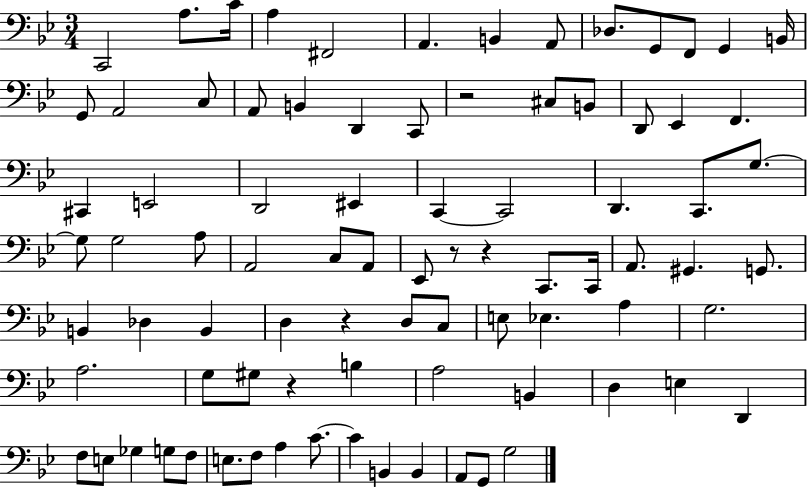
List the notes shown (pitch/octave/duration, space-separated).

C2/h A3/e. C4/s A3/q F#2/h A2/q. B2/q A2/e Db3/e. G2/e F2/e G2/q B2/s G2/e A2/h C3/e A2/e B2/q D2/q C2/e R/h C#3/e B2/e D2/e Eb2/q F2/q. C#2/q E2/h D2/h E#2/q C2/q C2/h D2/q. C2/e. G3/e. G3/e G3/h A3/e A2/h C3/e A2/e Eb2/e R/e R/q C2/e. C2/s A2/e. G#2/q. G2/e. B2/q Db3/q B2/q D3/q R/q D3/e C3/e E3/e Eb3/q. A3/q G3/h. A3/h. G3/e G#3/e R/q B3/q A3/h B2/q D3/q E3/q D2/q F3/e E3/e Gb3/q G3/e F3/e E3/e. F3/e A3/q C4/e. C4/q B2/q B2/q A2/e G2/e G3/h